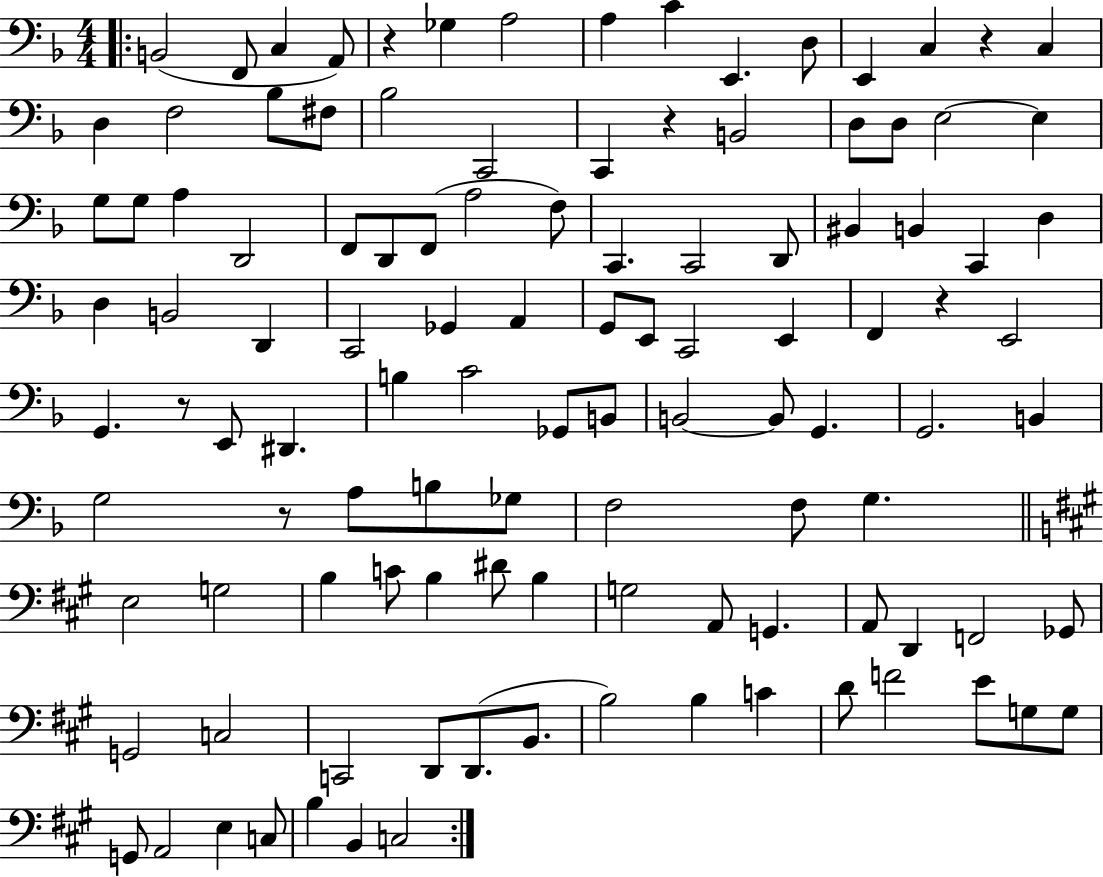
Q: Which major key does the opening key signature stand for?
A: F major